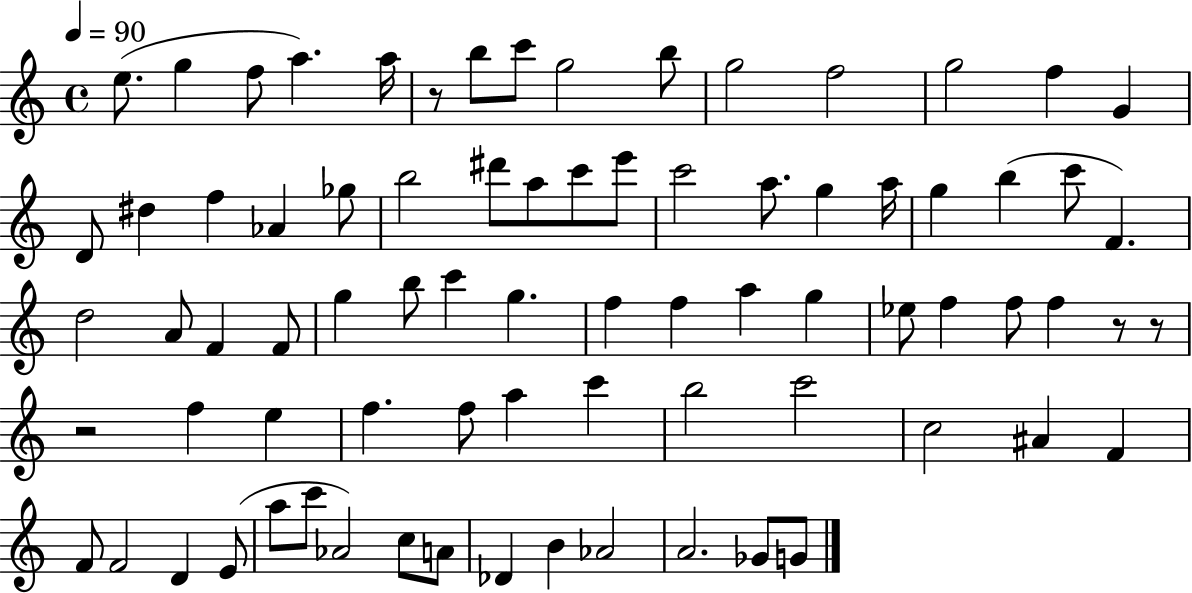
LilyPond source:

{
  \clef treble
  \time 4/4
  \defaultTimeSignature
  \key c \major
  \tempo 4 = 90
  e''8.( g''4 f''8 a''4.) a''16 | r8 b''8 c'''8 g''2 b''8 | g''2 f''2 | g''2 f''4 g'4 | \break d'8 dis''4 f''4 aes'4 ges''8 | b''2 dis'''8 a''8 c'''8 e'''8 | c'''2 a''8. g''4 a''16 | g''4 b''4( c'''8 f'4.) | \break d''2 a'8 f'4 f'8 | g''4 b''8 c'''4 g''4. | f''4 f''4 a''4 g''4 | ees''8 f''4 f''8 f''4 r8 r8 | \break r2 f''4 e''4 | f''4. f''8 a''4 c'''4 | b''2 c'''2 | c''2 ais'4 f'4 | \break f'8 f'2 d'4 e'8( | a''8 c'''8 aes'2) c''8 a'8 | des'4 b'4 aes'2 | a'2. ges'8 g'8 | \break \bar "|."
}